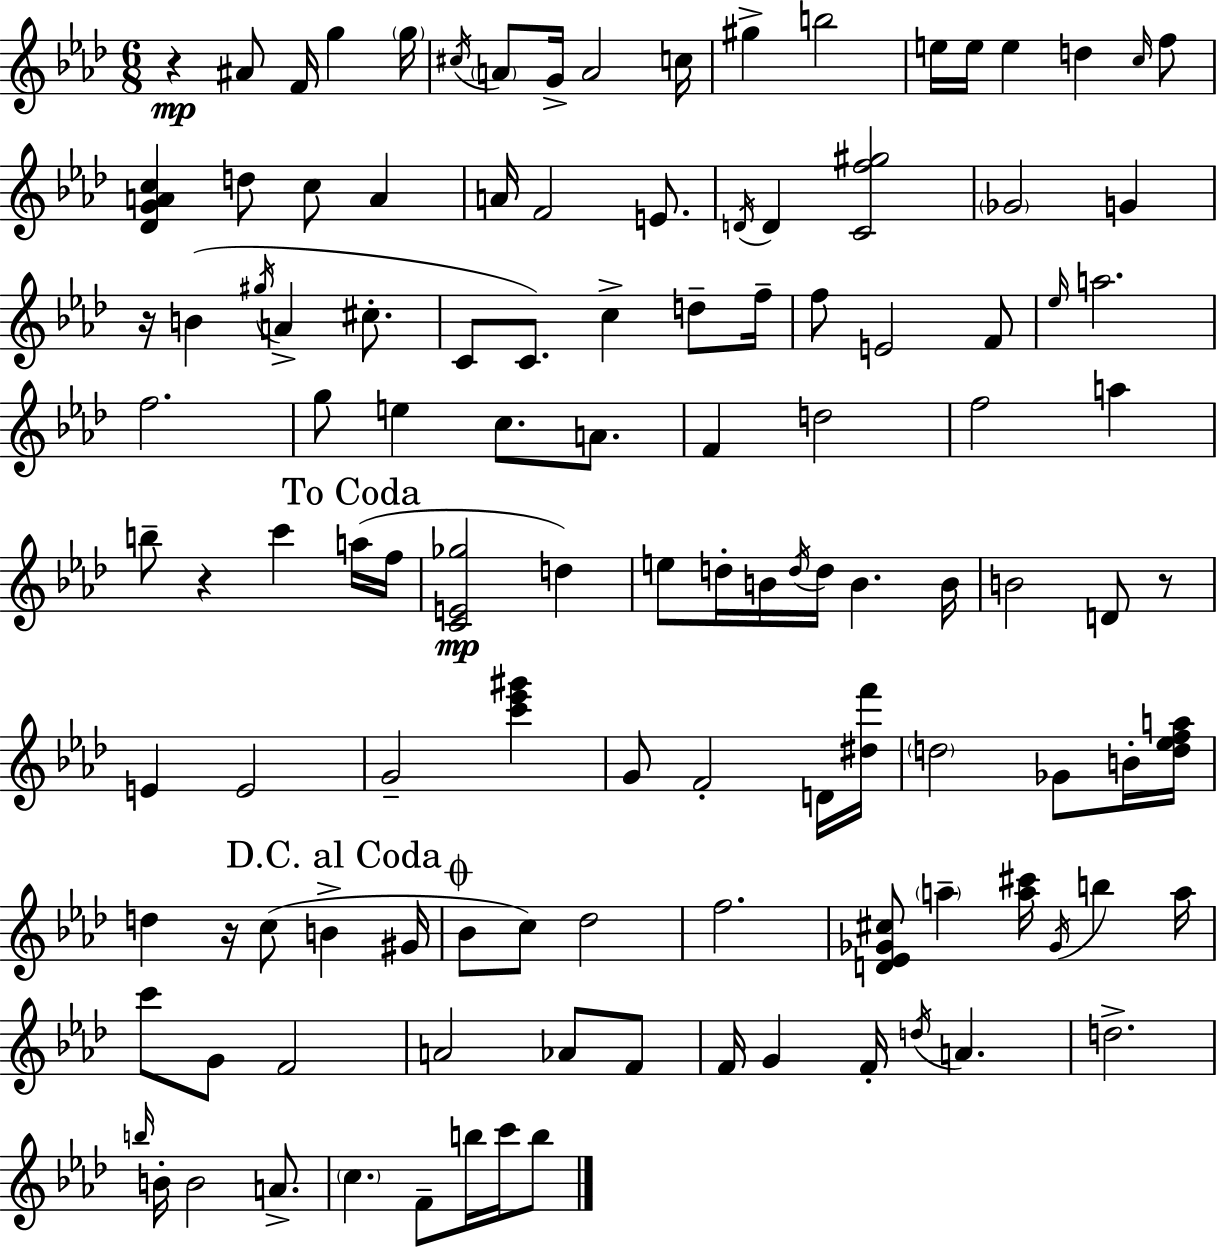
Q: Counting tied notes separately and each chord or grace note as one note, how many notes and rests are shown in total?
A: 119